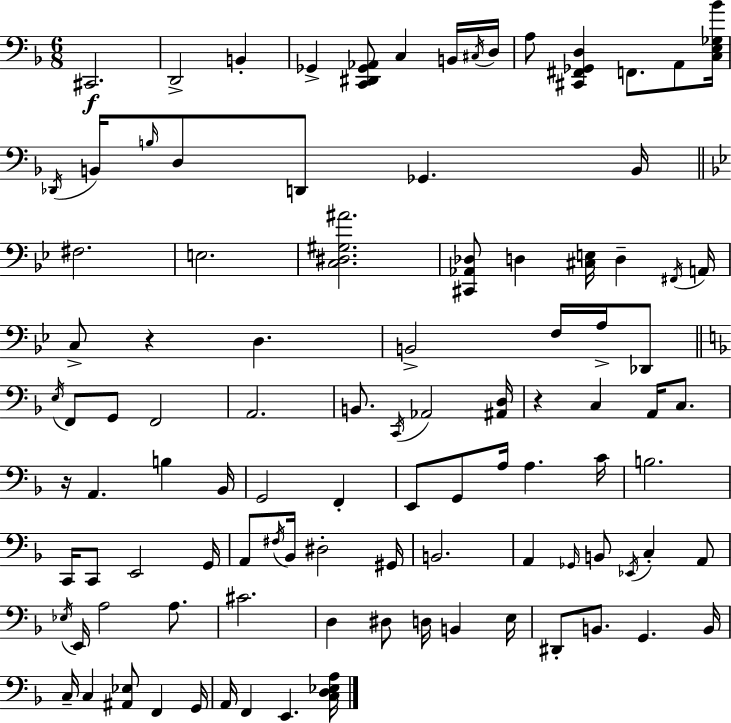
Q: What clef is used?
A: bass